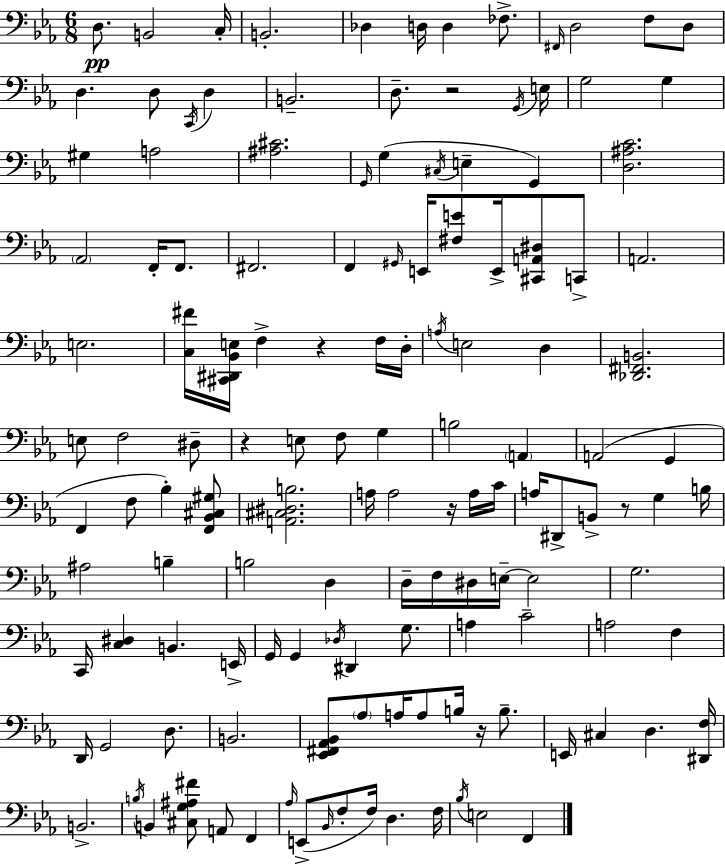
X:1
T:
M:6/8
L:1/8
K:Eb clef=bass
!pp!D,3/2 =B,,4 .C,/2 | .=B,,6 | _D,2 =D,/2 =D,2 !accent!_F,3/2 | {^F,,/2} D,4 =F, D, |
D,3 D, {/C,,/2} D,2 | !tenuto!=B,,6 | !tenuto!D,3/2 z4 {/G,,/2} =E,/2 | G,4 G,2 |
^G,2 =A,4 | [^A,^C]6 | {G,,/2} (G,2 {/^C,/2} !tenuto!=E,2 G,,2) | [D,^A,C]6 |
A,,4 .F,,/2 F,,3/2 | ^F,,6 | F,,2 {^G,,/2} =E,,/2 [^F,=E] !accent!=E,,/2 [^C,,=A,,^D,] !accent!=C,, | =A,,6 |
=E,6 | [C,^F]/2 [^C,,^D,,B,,=E,]/2 !accent!=F,2 z2 =F,/2 .=D,/2 | {/=A,/2} =E,4 D,2 | [_D,,^F,,=B,,]6 |
=E, F,4 !tenuto!^D, | z2 =E, F, G,2 | =B,4 =A,,2 | (=A,,4 G,,2 |
F,,2 F, .B,2) [F,,B,,^C,^G,] | [=A,,^C,^D,=B,]6 | =A,/2 =A,4 z/2 =A,/2 C/2 | =A,/2 !accent!^D,, !accent!=B,, z G,2 =B,/2 |
^A,4 !tenuto!=B,2 | =B,4 D,2 | !tenuto!D,/2 F,/2 ^D,/2 !tenuto!=E,/2- =E,4 | G,6 |
C,,/2 [C,^D,]2 =B,,3 !accent!=E,,/2 | G,,/2 G,,2 {/_D,/2} ^D,,2 G,3/2 | =A,2 !tenuto!C4 | =A,4 F,2 |
D,,/2 G,,4 D,3/2 | =B,,6 | [E,,^F,,A,,B,,] A, =A,/2 =A, =B,/2 z/2 !tenuto!=B,3/2 | =E,,/2 ^C,2 D,3 [^D,,F,]/2 |
!accent!=B,,6 | {/=B,/2} =B,,2 [^C,G,^A,^F] =A,, =F,,2 | {A,/2} (!accent!=E,, {B,,/2} .F, F,/2) D,3 F,/2 | {/B,/2} =E,4 F,,2 |]